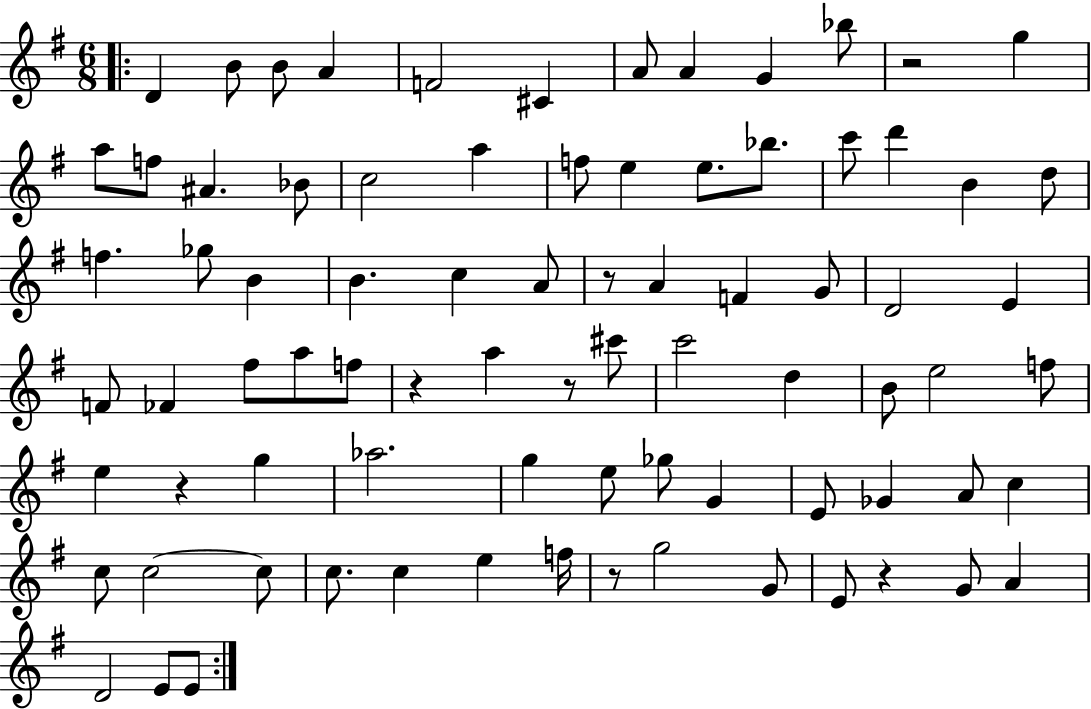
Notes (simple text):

D4/q B4/e B4/e A4/q F4/h C#4/q A4/e A4/q G4/q Bb5/e R/h G5/q A5/e F5/e A#4/q. Bb4/e C5/h A5/q F5/e E5/q E5/e. Bb5/e. C6/e D6/q B4/q D5/e F5/q. Gb5/e B4/q B4/q. C5/q A4/e R/e A4/q F4/q G4/e D4/h E4/q F4/e Fb4/q F#5/e A5/e F5/e R/q A5/q R/e C#6/e C6/h D5/q B4/e E5/h F5/e E5/q R/q G5/q Ab5/h. G5/q E5/e Gb5/e G4/q E4/e Gb4/q A4/e C5/q C5/e C5/h C5/e C5/e. C5/q E5/q F5/s R/e G5/h G4/e E4/e R/q G4/e A4/q D4/h E4/e E4/e